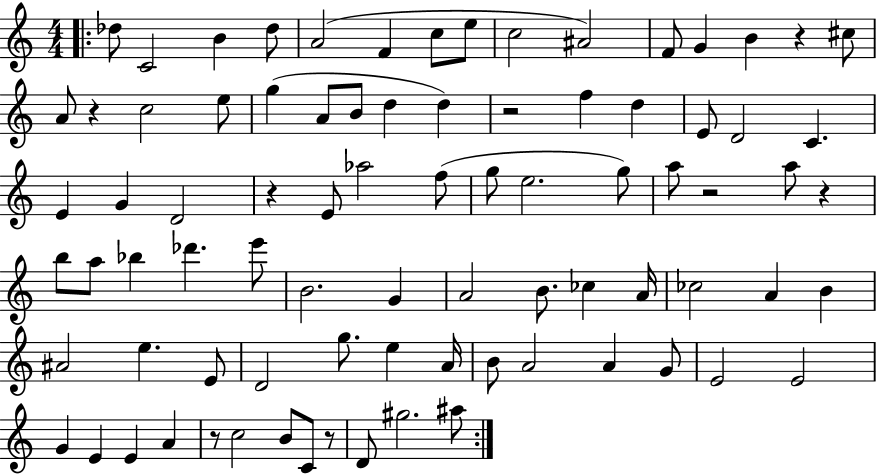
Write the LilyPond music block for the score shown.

{
  \clef treble
  \numericTimeSignature
  \time 4/4
  \key c \major
  \repeat volta 2 { \bar ".|:" des''8 c'2 b'4 des''8 | a'2( f'4 c''8 e''8 | c''2 ais'2) | f'8 g'4 b'4 r4 cis''8 | \break a'8 r4 c''2 e''8 | g''4( a'8 b'8 d''4 d''4) | r2 f''4 d''4 | e'8 d'2 c'4. | \break e'4 g'4 d'2 | r4 e'8 aes''2 f''8( | g''8 e''2. g''8) | a''8 r2 a''8 r4 | \break b''8 a''8 bes''4 des'''4. e'''8 | b'2. g'4 | a'2 b'8. ces''4 a'16 | ces''2 a'4 b'4 | \break ais'2 e''4. e'8 | d'2 g''8. e''4 a'16 | b'8 a'2 a'4 g'8 | e'2 e'2 | \break g'4 e'4 e'4 a'4 | r8 c''2 b'8 c'8 r8 | d'8 gis''2. ais''8 | }
}